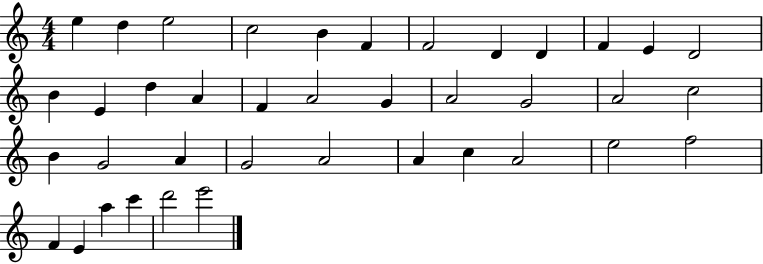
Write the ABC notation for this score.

X:1
T:
M:4/4
L:1/8
K:C
e2 d2 e4 | c4 B2 F2 | F4 D2 D2 | F2 E2 D4 |
B2 E2 d2 A2 | F2 A4 G2 | A4 G4 | A4 c4 |
B2 G4 A2 | G4 A4 | A2 c2 A4 | e4 f4 |
F2 E2 a2 c'2 | d'4 e'4 |]